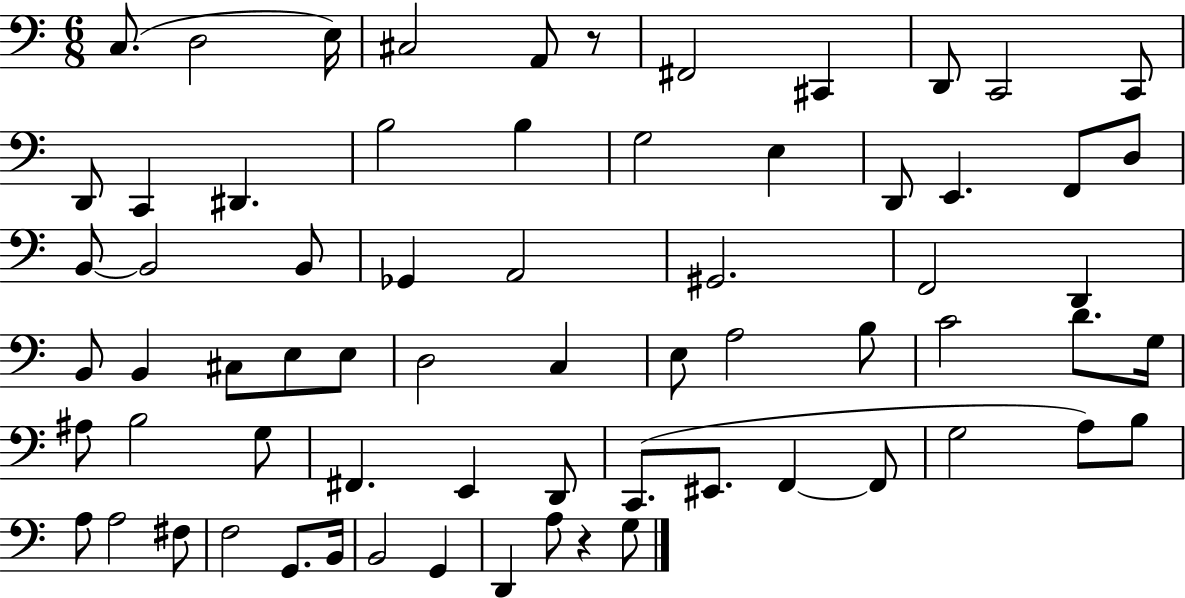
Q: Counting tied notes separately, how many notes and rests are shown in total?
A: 68